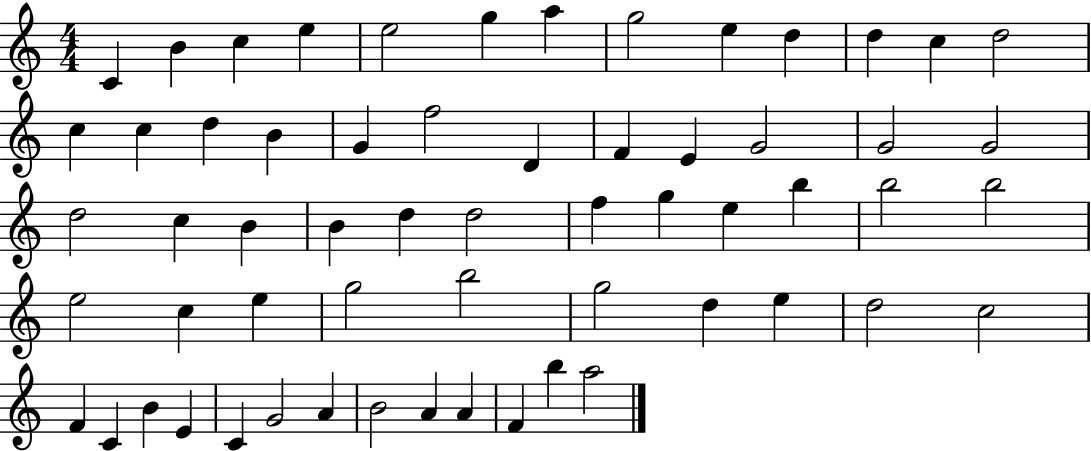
X:1
T:
M:4/4
L:1/8
K:C
C2 B2 c2 e2 | e4 g2 a2 | g4 e2 d2 | d2 c2 d4 |
c2 c2 d2 B2 | G2 f4 D2 | F2 E2 G4 | G4 G4 |
d4 c2 B2 | B2 d2 d4 | f2 g2 e2 b2 | b4 b4 |
e4 c2 e2 | g4 b4 | g4 d2 e2 | d4 c4 |
F2 C2 B2 E2 | C2 G4 A2 | B4 A2 A2 | F2 b2 a4 |]